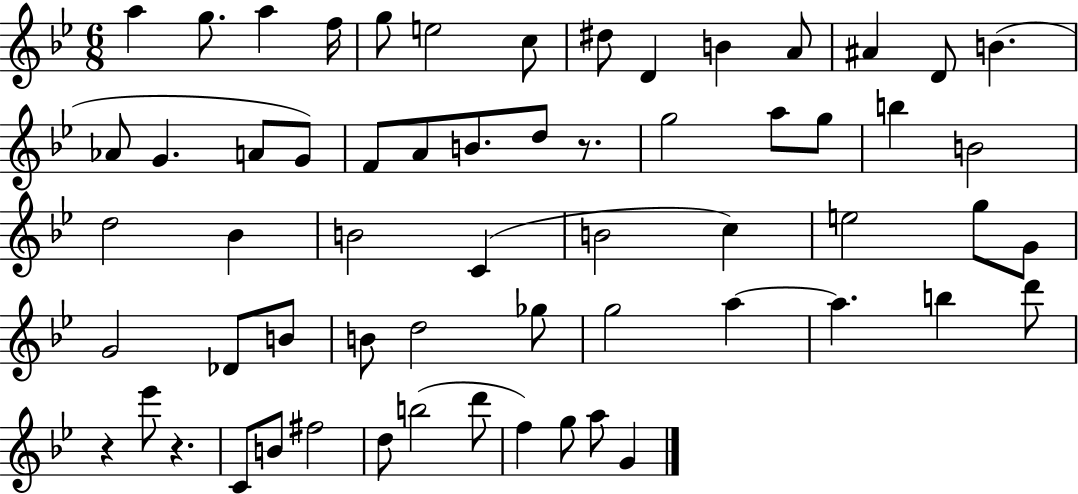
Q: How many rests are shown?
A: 3